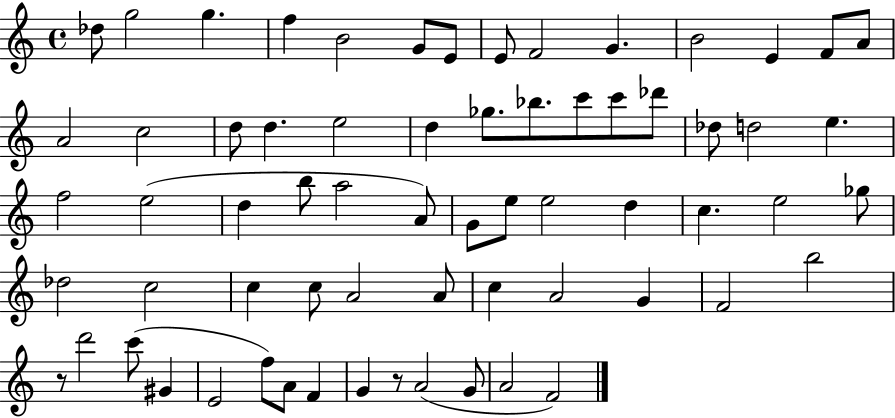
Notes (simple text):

Db5/e G5/h G5/q. F5/q B4/h G4/e E4/e E4/e F4/h G4/q. B4/h E4/q F4/e A4/e A4/h C5/h D5/e D5/q. E5/h D5/q Gb5/e. Bb5/e. C6/e C6/e Db6/e Db5/e D5/h E5/q. F5/h E5/h D5/q B5/e A5/h A4/e G4/e E5/e E5/h D5/q C5/q. E5/h Gb5/e Db5/h C5/h C5/q C5/e A4/h A4/e C5/q A4/h G4/q F4/h B5/h R/e D6/h C6/e G#4/q E4/h F5/e A4/e F4/q G4/q R/e A4/h G4/e A4/h F4/h